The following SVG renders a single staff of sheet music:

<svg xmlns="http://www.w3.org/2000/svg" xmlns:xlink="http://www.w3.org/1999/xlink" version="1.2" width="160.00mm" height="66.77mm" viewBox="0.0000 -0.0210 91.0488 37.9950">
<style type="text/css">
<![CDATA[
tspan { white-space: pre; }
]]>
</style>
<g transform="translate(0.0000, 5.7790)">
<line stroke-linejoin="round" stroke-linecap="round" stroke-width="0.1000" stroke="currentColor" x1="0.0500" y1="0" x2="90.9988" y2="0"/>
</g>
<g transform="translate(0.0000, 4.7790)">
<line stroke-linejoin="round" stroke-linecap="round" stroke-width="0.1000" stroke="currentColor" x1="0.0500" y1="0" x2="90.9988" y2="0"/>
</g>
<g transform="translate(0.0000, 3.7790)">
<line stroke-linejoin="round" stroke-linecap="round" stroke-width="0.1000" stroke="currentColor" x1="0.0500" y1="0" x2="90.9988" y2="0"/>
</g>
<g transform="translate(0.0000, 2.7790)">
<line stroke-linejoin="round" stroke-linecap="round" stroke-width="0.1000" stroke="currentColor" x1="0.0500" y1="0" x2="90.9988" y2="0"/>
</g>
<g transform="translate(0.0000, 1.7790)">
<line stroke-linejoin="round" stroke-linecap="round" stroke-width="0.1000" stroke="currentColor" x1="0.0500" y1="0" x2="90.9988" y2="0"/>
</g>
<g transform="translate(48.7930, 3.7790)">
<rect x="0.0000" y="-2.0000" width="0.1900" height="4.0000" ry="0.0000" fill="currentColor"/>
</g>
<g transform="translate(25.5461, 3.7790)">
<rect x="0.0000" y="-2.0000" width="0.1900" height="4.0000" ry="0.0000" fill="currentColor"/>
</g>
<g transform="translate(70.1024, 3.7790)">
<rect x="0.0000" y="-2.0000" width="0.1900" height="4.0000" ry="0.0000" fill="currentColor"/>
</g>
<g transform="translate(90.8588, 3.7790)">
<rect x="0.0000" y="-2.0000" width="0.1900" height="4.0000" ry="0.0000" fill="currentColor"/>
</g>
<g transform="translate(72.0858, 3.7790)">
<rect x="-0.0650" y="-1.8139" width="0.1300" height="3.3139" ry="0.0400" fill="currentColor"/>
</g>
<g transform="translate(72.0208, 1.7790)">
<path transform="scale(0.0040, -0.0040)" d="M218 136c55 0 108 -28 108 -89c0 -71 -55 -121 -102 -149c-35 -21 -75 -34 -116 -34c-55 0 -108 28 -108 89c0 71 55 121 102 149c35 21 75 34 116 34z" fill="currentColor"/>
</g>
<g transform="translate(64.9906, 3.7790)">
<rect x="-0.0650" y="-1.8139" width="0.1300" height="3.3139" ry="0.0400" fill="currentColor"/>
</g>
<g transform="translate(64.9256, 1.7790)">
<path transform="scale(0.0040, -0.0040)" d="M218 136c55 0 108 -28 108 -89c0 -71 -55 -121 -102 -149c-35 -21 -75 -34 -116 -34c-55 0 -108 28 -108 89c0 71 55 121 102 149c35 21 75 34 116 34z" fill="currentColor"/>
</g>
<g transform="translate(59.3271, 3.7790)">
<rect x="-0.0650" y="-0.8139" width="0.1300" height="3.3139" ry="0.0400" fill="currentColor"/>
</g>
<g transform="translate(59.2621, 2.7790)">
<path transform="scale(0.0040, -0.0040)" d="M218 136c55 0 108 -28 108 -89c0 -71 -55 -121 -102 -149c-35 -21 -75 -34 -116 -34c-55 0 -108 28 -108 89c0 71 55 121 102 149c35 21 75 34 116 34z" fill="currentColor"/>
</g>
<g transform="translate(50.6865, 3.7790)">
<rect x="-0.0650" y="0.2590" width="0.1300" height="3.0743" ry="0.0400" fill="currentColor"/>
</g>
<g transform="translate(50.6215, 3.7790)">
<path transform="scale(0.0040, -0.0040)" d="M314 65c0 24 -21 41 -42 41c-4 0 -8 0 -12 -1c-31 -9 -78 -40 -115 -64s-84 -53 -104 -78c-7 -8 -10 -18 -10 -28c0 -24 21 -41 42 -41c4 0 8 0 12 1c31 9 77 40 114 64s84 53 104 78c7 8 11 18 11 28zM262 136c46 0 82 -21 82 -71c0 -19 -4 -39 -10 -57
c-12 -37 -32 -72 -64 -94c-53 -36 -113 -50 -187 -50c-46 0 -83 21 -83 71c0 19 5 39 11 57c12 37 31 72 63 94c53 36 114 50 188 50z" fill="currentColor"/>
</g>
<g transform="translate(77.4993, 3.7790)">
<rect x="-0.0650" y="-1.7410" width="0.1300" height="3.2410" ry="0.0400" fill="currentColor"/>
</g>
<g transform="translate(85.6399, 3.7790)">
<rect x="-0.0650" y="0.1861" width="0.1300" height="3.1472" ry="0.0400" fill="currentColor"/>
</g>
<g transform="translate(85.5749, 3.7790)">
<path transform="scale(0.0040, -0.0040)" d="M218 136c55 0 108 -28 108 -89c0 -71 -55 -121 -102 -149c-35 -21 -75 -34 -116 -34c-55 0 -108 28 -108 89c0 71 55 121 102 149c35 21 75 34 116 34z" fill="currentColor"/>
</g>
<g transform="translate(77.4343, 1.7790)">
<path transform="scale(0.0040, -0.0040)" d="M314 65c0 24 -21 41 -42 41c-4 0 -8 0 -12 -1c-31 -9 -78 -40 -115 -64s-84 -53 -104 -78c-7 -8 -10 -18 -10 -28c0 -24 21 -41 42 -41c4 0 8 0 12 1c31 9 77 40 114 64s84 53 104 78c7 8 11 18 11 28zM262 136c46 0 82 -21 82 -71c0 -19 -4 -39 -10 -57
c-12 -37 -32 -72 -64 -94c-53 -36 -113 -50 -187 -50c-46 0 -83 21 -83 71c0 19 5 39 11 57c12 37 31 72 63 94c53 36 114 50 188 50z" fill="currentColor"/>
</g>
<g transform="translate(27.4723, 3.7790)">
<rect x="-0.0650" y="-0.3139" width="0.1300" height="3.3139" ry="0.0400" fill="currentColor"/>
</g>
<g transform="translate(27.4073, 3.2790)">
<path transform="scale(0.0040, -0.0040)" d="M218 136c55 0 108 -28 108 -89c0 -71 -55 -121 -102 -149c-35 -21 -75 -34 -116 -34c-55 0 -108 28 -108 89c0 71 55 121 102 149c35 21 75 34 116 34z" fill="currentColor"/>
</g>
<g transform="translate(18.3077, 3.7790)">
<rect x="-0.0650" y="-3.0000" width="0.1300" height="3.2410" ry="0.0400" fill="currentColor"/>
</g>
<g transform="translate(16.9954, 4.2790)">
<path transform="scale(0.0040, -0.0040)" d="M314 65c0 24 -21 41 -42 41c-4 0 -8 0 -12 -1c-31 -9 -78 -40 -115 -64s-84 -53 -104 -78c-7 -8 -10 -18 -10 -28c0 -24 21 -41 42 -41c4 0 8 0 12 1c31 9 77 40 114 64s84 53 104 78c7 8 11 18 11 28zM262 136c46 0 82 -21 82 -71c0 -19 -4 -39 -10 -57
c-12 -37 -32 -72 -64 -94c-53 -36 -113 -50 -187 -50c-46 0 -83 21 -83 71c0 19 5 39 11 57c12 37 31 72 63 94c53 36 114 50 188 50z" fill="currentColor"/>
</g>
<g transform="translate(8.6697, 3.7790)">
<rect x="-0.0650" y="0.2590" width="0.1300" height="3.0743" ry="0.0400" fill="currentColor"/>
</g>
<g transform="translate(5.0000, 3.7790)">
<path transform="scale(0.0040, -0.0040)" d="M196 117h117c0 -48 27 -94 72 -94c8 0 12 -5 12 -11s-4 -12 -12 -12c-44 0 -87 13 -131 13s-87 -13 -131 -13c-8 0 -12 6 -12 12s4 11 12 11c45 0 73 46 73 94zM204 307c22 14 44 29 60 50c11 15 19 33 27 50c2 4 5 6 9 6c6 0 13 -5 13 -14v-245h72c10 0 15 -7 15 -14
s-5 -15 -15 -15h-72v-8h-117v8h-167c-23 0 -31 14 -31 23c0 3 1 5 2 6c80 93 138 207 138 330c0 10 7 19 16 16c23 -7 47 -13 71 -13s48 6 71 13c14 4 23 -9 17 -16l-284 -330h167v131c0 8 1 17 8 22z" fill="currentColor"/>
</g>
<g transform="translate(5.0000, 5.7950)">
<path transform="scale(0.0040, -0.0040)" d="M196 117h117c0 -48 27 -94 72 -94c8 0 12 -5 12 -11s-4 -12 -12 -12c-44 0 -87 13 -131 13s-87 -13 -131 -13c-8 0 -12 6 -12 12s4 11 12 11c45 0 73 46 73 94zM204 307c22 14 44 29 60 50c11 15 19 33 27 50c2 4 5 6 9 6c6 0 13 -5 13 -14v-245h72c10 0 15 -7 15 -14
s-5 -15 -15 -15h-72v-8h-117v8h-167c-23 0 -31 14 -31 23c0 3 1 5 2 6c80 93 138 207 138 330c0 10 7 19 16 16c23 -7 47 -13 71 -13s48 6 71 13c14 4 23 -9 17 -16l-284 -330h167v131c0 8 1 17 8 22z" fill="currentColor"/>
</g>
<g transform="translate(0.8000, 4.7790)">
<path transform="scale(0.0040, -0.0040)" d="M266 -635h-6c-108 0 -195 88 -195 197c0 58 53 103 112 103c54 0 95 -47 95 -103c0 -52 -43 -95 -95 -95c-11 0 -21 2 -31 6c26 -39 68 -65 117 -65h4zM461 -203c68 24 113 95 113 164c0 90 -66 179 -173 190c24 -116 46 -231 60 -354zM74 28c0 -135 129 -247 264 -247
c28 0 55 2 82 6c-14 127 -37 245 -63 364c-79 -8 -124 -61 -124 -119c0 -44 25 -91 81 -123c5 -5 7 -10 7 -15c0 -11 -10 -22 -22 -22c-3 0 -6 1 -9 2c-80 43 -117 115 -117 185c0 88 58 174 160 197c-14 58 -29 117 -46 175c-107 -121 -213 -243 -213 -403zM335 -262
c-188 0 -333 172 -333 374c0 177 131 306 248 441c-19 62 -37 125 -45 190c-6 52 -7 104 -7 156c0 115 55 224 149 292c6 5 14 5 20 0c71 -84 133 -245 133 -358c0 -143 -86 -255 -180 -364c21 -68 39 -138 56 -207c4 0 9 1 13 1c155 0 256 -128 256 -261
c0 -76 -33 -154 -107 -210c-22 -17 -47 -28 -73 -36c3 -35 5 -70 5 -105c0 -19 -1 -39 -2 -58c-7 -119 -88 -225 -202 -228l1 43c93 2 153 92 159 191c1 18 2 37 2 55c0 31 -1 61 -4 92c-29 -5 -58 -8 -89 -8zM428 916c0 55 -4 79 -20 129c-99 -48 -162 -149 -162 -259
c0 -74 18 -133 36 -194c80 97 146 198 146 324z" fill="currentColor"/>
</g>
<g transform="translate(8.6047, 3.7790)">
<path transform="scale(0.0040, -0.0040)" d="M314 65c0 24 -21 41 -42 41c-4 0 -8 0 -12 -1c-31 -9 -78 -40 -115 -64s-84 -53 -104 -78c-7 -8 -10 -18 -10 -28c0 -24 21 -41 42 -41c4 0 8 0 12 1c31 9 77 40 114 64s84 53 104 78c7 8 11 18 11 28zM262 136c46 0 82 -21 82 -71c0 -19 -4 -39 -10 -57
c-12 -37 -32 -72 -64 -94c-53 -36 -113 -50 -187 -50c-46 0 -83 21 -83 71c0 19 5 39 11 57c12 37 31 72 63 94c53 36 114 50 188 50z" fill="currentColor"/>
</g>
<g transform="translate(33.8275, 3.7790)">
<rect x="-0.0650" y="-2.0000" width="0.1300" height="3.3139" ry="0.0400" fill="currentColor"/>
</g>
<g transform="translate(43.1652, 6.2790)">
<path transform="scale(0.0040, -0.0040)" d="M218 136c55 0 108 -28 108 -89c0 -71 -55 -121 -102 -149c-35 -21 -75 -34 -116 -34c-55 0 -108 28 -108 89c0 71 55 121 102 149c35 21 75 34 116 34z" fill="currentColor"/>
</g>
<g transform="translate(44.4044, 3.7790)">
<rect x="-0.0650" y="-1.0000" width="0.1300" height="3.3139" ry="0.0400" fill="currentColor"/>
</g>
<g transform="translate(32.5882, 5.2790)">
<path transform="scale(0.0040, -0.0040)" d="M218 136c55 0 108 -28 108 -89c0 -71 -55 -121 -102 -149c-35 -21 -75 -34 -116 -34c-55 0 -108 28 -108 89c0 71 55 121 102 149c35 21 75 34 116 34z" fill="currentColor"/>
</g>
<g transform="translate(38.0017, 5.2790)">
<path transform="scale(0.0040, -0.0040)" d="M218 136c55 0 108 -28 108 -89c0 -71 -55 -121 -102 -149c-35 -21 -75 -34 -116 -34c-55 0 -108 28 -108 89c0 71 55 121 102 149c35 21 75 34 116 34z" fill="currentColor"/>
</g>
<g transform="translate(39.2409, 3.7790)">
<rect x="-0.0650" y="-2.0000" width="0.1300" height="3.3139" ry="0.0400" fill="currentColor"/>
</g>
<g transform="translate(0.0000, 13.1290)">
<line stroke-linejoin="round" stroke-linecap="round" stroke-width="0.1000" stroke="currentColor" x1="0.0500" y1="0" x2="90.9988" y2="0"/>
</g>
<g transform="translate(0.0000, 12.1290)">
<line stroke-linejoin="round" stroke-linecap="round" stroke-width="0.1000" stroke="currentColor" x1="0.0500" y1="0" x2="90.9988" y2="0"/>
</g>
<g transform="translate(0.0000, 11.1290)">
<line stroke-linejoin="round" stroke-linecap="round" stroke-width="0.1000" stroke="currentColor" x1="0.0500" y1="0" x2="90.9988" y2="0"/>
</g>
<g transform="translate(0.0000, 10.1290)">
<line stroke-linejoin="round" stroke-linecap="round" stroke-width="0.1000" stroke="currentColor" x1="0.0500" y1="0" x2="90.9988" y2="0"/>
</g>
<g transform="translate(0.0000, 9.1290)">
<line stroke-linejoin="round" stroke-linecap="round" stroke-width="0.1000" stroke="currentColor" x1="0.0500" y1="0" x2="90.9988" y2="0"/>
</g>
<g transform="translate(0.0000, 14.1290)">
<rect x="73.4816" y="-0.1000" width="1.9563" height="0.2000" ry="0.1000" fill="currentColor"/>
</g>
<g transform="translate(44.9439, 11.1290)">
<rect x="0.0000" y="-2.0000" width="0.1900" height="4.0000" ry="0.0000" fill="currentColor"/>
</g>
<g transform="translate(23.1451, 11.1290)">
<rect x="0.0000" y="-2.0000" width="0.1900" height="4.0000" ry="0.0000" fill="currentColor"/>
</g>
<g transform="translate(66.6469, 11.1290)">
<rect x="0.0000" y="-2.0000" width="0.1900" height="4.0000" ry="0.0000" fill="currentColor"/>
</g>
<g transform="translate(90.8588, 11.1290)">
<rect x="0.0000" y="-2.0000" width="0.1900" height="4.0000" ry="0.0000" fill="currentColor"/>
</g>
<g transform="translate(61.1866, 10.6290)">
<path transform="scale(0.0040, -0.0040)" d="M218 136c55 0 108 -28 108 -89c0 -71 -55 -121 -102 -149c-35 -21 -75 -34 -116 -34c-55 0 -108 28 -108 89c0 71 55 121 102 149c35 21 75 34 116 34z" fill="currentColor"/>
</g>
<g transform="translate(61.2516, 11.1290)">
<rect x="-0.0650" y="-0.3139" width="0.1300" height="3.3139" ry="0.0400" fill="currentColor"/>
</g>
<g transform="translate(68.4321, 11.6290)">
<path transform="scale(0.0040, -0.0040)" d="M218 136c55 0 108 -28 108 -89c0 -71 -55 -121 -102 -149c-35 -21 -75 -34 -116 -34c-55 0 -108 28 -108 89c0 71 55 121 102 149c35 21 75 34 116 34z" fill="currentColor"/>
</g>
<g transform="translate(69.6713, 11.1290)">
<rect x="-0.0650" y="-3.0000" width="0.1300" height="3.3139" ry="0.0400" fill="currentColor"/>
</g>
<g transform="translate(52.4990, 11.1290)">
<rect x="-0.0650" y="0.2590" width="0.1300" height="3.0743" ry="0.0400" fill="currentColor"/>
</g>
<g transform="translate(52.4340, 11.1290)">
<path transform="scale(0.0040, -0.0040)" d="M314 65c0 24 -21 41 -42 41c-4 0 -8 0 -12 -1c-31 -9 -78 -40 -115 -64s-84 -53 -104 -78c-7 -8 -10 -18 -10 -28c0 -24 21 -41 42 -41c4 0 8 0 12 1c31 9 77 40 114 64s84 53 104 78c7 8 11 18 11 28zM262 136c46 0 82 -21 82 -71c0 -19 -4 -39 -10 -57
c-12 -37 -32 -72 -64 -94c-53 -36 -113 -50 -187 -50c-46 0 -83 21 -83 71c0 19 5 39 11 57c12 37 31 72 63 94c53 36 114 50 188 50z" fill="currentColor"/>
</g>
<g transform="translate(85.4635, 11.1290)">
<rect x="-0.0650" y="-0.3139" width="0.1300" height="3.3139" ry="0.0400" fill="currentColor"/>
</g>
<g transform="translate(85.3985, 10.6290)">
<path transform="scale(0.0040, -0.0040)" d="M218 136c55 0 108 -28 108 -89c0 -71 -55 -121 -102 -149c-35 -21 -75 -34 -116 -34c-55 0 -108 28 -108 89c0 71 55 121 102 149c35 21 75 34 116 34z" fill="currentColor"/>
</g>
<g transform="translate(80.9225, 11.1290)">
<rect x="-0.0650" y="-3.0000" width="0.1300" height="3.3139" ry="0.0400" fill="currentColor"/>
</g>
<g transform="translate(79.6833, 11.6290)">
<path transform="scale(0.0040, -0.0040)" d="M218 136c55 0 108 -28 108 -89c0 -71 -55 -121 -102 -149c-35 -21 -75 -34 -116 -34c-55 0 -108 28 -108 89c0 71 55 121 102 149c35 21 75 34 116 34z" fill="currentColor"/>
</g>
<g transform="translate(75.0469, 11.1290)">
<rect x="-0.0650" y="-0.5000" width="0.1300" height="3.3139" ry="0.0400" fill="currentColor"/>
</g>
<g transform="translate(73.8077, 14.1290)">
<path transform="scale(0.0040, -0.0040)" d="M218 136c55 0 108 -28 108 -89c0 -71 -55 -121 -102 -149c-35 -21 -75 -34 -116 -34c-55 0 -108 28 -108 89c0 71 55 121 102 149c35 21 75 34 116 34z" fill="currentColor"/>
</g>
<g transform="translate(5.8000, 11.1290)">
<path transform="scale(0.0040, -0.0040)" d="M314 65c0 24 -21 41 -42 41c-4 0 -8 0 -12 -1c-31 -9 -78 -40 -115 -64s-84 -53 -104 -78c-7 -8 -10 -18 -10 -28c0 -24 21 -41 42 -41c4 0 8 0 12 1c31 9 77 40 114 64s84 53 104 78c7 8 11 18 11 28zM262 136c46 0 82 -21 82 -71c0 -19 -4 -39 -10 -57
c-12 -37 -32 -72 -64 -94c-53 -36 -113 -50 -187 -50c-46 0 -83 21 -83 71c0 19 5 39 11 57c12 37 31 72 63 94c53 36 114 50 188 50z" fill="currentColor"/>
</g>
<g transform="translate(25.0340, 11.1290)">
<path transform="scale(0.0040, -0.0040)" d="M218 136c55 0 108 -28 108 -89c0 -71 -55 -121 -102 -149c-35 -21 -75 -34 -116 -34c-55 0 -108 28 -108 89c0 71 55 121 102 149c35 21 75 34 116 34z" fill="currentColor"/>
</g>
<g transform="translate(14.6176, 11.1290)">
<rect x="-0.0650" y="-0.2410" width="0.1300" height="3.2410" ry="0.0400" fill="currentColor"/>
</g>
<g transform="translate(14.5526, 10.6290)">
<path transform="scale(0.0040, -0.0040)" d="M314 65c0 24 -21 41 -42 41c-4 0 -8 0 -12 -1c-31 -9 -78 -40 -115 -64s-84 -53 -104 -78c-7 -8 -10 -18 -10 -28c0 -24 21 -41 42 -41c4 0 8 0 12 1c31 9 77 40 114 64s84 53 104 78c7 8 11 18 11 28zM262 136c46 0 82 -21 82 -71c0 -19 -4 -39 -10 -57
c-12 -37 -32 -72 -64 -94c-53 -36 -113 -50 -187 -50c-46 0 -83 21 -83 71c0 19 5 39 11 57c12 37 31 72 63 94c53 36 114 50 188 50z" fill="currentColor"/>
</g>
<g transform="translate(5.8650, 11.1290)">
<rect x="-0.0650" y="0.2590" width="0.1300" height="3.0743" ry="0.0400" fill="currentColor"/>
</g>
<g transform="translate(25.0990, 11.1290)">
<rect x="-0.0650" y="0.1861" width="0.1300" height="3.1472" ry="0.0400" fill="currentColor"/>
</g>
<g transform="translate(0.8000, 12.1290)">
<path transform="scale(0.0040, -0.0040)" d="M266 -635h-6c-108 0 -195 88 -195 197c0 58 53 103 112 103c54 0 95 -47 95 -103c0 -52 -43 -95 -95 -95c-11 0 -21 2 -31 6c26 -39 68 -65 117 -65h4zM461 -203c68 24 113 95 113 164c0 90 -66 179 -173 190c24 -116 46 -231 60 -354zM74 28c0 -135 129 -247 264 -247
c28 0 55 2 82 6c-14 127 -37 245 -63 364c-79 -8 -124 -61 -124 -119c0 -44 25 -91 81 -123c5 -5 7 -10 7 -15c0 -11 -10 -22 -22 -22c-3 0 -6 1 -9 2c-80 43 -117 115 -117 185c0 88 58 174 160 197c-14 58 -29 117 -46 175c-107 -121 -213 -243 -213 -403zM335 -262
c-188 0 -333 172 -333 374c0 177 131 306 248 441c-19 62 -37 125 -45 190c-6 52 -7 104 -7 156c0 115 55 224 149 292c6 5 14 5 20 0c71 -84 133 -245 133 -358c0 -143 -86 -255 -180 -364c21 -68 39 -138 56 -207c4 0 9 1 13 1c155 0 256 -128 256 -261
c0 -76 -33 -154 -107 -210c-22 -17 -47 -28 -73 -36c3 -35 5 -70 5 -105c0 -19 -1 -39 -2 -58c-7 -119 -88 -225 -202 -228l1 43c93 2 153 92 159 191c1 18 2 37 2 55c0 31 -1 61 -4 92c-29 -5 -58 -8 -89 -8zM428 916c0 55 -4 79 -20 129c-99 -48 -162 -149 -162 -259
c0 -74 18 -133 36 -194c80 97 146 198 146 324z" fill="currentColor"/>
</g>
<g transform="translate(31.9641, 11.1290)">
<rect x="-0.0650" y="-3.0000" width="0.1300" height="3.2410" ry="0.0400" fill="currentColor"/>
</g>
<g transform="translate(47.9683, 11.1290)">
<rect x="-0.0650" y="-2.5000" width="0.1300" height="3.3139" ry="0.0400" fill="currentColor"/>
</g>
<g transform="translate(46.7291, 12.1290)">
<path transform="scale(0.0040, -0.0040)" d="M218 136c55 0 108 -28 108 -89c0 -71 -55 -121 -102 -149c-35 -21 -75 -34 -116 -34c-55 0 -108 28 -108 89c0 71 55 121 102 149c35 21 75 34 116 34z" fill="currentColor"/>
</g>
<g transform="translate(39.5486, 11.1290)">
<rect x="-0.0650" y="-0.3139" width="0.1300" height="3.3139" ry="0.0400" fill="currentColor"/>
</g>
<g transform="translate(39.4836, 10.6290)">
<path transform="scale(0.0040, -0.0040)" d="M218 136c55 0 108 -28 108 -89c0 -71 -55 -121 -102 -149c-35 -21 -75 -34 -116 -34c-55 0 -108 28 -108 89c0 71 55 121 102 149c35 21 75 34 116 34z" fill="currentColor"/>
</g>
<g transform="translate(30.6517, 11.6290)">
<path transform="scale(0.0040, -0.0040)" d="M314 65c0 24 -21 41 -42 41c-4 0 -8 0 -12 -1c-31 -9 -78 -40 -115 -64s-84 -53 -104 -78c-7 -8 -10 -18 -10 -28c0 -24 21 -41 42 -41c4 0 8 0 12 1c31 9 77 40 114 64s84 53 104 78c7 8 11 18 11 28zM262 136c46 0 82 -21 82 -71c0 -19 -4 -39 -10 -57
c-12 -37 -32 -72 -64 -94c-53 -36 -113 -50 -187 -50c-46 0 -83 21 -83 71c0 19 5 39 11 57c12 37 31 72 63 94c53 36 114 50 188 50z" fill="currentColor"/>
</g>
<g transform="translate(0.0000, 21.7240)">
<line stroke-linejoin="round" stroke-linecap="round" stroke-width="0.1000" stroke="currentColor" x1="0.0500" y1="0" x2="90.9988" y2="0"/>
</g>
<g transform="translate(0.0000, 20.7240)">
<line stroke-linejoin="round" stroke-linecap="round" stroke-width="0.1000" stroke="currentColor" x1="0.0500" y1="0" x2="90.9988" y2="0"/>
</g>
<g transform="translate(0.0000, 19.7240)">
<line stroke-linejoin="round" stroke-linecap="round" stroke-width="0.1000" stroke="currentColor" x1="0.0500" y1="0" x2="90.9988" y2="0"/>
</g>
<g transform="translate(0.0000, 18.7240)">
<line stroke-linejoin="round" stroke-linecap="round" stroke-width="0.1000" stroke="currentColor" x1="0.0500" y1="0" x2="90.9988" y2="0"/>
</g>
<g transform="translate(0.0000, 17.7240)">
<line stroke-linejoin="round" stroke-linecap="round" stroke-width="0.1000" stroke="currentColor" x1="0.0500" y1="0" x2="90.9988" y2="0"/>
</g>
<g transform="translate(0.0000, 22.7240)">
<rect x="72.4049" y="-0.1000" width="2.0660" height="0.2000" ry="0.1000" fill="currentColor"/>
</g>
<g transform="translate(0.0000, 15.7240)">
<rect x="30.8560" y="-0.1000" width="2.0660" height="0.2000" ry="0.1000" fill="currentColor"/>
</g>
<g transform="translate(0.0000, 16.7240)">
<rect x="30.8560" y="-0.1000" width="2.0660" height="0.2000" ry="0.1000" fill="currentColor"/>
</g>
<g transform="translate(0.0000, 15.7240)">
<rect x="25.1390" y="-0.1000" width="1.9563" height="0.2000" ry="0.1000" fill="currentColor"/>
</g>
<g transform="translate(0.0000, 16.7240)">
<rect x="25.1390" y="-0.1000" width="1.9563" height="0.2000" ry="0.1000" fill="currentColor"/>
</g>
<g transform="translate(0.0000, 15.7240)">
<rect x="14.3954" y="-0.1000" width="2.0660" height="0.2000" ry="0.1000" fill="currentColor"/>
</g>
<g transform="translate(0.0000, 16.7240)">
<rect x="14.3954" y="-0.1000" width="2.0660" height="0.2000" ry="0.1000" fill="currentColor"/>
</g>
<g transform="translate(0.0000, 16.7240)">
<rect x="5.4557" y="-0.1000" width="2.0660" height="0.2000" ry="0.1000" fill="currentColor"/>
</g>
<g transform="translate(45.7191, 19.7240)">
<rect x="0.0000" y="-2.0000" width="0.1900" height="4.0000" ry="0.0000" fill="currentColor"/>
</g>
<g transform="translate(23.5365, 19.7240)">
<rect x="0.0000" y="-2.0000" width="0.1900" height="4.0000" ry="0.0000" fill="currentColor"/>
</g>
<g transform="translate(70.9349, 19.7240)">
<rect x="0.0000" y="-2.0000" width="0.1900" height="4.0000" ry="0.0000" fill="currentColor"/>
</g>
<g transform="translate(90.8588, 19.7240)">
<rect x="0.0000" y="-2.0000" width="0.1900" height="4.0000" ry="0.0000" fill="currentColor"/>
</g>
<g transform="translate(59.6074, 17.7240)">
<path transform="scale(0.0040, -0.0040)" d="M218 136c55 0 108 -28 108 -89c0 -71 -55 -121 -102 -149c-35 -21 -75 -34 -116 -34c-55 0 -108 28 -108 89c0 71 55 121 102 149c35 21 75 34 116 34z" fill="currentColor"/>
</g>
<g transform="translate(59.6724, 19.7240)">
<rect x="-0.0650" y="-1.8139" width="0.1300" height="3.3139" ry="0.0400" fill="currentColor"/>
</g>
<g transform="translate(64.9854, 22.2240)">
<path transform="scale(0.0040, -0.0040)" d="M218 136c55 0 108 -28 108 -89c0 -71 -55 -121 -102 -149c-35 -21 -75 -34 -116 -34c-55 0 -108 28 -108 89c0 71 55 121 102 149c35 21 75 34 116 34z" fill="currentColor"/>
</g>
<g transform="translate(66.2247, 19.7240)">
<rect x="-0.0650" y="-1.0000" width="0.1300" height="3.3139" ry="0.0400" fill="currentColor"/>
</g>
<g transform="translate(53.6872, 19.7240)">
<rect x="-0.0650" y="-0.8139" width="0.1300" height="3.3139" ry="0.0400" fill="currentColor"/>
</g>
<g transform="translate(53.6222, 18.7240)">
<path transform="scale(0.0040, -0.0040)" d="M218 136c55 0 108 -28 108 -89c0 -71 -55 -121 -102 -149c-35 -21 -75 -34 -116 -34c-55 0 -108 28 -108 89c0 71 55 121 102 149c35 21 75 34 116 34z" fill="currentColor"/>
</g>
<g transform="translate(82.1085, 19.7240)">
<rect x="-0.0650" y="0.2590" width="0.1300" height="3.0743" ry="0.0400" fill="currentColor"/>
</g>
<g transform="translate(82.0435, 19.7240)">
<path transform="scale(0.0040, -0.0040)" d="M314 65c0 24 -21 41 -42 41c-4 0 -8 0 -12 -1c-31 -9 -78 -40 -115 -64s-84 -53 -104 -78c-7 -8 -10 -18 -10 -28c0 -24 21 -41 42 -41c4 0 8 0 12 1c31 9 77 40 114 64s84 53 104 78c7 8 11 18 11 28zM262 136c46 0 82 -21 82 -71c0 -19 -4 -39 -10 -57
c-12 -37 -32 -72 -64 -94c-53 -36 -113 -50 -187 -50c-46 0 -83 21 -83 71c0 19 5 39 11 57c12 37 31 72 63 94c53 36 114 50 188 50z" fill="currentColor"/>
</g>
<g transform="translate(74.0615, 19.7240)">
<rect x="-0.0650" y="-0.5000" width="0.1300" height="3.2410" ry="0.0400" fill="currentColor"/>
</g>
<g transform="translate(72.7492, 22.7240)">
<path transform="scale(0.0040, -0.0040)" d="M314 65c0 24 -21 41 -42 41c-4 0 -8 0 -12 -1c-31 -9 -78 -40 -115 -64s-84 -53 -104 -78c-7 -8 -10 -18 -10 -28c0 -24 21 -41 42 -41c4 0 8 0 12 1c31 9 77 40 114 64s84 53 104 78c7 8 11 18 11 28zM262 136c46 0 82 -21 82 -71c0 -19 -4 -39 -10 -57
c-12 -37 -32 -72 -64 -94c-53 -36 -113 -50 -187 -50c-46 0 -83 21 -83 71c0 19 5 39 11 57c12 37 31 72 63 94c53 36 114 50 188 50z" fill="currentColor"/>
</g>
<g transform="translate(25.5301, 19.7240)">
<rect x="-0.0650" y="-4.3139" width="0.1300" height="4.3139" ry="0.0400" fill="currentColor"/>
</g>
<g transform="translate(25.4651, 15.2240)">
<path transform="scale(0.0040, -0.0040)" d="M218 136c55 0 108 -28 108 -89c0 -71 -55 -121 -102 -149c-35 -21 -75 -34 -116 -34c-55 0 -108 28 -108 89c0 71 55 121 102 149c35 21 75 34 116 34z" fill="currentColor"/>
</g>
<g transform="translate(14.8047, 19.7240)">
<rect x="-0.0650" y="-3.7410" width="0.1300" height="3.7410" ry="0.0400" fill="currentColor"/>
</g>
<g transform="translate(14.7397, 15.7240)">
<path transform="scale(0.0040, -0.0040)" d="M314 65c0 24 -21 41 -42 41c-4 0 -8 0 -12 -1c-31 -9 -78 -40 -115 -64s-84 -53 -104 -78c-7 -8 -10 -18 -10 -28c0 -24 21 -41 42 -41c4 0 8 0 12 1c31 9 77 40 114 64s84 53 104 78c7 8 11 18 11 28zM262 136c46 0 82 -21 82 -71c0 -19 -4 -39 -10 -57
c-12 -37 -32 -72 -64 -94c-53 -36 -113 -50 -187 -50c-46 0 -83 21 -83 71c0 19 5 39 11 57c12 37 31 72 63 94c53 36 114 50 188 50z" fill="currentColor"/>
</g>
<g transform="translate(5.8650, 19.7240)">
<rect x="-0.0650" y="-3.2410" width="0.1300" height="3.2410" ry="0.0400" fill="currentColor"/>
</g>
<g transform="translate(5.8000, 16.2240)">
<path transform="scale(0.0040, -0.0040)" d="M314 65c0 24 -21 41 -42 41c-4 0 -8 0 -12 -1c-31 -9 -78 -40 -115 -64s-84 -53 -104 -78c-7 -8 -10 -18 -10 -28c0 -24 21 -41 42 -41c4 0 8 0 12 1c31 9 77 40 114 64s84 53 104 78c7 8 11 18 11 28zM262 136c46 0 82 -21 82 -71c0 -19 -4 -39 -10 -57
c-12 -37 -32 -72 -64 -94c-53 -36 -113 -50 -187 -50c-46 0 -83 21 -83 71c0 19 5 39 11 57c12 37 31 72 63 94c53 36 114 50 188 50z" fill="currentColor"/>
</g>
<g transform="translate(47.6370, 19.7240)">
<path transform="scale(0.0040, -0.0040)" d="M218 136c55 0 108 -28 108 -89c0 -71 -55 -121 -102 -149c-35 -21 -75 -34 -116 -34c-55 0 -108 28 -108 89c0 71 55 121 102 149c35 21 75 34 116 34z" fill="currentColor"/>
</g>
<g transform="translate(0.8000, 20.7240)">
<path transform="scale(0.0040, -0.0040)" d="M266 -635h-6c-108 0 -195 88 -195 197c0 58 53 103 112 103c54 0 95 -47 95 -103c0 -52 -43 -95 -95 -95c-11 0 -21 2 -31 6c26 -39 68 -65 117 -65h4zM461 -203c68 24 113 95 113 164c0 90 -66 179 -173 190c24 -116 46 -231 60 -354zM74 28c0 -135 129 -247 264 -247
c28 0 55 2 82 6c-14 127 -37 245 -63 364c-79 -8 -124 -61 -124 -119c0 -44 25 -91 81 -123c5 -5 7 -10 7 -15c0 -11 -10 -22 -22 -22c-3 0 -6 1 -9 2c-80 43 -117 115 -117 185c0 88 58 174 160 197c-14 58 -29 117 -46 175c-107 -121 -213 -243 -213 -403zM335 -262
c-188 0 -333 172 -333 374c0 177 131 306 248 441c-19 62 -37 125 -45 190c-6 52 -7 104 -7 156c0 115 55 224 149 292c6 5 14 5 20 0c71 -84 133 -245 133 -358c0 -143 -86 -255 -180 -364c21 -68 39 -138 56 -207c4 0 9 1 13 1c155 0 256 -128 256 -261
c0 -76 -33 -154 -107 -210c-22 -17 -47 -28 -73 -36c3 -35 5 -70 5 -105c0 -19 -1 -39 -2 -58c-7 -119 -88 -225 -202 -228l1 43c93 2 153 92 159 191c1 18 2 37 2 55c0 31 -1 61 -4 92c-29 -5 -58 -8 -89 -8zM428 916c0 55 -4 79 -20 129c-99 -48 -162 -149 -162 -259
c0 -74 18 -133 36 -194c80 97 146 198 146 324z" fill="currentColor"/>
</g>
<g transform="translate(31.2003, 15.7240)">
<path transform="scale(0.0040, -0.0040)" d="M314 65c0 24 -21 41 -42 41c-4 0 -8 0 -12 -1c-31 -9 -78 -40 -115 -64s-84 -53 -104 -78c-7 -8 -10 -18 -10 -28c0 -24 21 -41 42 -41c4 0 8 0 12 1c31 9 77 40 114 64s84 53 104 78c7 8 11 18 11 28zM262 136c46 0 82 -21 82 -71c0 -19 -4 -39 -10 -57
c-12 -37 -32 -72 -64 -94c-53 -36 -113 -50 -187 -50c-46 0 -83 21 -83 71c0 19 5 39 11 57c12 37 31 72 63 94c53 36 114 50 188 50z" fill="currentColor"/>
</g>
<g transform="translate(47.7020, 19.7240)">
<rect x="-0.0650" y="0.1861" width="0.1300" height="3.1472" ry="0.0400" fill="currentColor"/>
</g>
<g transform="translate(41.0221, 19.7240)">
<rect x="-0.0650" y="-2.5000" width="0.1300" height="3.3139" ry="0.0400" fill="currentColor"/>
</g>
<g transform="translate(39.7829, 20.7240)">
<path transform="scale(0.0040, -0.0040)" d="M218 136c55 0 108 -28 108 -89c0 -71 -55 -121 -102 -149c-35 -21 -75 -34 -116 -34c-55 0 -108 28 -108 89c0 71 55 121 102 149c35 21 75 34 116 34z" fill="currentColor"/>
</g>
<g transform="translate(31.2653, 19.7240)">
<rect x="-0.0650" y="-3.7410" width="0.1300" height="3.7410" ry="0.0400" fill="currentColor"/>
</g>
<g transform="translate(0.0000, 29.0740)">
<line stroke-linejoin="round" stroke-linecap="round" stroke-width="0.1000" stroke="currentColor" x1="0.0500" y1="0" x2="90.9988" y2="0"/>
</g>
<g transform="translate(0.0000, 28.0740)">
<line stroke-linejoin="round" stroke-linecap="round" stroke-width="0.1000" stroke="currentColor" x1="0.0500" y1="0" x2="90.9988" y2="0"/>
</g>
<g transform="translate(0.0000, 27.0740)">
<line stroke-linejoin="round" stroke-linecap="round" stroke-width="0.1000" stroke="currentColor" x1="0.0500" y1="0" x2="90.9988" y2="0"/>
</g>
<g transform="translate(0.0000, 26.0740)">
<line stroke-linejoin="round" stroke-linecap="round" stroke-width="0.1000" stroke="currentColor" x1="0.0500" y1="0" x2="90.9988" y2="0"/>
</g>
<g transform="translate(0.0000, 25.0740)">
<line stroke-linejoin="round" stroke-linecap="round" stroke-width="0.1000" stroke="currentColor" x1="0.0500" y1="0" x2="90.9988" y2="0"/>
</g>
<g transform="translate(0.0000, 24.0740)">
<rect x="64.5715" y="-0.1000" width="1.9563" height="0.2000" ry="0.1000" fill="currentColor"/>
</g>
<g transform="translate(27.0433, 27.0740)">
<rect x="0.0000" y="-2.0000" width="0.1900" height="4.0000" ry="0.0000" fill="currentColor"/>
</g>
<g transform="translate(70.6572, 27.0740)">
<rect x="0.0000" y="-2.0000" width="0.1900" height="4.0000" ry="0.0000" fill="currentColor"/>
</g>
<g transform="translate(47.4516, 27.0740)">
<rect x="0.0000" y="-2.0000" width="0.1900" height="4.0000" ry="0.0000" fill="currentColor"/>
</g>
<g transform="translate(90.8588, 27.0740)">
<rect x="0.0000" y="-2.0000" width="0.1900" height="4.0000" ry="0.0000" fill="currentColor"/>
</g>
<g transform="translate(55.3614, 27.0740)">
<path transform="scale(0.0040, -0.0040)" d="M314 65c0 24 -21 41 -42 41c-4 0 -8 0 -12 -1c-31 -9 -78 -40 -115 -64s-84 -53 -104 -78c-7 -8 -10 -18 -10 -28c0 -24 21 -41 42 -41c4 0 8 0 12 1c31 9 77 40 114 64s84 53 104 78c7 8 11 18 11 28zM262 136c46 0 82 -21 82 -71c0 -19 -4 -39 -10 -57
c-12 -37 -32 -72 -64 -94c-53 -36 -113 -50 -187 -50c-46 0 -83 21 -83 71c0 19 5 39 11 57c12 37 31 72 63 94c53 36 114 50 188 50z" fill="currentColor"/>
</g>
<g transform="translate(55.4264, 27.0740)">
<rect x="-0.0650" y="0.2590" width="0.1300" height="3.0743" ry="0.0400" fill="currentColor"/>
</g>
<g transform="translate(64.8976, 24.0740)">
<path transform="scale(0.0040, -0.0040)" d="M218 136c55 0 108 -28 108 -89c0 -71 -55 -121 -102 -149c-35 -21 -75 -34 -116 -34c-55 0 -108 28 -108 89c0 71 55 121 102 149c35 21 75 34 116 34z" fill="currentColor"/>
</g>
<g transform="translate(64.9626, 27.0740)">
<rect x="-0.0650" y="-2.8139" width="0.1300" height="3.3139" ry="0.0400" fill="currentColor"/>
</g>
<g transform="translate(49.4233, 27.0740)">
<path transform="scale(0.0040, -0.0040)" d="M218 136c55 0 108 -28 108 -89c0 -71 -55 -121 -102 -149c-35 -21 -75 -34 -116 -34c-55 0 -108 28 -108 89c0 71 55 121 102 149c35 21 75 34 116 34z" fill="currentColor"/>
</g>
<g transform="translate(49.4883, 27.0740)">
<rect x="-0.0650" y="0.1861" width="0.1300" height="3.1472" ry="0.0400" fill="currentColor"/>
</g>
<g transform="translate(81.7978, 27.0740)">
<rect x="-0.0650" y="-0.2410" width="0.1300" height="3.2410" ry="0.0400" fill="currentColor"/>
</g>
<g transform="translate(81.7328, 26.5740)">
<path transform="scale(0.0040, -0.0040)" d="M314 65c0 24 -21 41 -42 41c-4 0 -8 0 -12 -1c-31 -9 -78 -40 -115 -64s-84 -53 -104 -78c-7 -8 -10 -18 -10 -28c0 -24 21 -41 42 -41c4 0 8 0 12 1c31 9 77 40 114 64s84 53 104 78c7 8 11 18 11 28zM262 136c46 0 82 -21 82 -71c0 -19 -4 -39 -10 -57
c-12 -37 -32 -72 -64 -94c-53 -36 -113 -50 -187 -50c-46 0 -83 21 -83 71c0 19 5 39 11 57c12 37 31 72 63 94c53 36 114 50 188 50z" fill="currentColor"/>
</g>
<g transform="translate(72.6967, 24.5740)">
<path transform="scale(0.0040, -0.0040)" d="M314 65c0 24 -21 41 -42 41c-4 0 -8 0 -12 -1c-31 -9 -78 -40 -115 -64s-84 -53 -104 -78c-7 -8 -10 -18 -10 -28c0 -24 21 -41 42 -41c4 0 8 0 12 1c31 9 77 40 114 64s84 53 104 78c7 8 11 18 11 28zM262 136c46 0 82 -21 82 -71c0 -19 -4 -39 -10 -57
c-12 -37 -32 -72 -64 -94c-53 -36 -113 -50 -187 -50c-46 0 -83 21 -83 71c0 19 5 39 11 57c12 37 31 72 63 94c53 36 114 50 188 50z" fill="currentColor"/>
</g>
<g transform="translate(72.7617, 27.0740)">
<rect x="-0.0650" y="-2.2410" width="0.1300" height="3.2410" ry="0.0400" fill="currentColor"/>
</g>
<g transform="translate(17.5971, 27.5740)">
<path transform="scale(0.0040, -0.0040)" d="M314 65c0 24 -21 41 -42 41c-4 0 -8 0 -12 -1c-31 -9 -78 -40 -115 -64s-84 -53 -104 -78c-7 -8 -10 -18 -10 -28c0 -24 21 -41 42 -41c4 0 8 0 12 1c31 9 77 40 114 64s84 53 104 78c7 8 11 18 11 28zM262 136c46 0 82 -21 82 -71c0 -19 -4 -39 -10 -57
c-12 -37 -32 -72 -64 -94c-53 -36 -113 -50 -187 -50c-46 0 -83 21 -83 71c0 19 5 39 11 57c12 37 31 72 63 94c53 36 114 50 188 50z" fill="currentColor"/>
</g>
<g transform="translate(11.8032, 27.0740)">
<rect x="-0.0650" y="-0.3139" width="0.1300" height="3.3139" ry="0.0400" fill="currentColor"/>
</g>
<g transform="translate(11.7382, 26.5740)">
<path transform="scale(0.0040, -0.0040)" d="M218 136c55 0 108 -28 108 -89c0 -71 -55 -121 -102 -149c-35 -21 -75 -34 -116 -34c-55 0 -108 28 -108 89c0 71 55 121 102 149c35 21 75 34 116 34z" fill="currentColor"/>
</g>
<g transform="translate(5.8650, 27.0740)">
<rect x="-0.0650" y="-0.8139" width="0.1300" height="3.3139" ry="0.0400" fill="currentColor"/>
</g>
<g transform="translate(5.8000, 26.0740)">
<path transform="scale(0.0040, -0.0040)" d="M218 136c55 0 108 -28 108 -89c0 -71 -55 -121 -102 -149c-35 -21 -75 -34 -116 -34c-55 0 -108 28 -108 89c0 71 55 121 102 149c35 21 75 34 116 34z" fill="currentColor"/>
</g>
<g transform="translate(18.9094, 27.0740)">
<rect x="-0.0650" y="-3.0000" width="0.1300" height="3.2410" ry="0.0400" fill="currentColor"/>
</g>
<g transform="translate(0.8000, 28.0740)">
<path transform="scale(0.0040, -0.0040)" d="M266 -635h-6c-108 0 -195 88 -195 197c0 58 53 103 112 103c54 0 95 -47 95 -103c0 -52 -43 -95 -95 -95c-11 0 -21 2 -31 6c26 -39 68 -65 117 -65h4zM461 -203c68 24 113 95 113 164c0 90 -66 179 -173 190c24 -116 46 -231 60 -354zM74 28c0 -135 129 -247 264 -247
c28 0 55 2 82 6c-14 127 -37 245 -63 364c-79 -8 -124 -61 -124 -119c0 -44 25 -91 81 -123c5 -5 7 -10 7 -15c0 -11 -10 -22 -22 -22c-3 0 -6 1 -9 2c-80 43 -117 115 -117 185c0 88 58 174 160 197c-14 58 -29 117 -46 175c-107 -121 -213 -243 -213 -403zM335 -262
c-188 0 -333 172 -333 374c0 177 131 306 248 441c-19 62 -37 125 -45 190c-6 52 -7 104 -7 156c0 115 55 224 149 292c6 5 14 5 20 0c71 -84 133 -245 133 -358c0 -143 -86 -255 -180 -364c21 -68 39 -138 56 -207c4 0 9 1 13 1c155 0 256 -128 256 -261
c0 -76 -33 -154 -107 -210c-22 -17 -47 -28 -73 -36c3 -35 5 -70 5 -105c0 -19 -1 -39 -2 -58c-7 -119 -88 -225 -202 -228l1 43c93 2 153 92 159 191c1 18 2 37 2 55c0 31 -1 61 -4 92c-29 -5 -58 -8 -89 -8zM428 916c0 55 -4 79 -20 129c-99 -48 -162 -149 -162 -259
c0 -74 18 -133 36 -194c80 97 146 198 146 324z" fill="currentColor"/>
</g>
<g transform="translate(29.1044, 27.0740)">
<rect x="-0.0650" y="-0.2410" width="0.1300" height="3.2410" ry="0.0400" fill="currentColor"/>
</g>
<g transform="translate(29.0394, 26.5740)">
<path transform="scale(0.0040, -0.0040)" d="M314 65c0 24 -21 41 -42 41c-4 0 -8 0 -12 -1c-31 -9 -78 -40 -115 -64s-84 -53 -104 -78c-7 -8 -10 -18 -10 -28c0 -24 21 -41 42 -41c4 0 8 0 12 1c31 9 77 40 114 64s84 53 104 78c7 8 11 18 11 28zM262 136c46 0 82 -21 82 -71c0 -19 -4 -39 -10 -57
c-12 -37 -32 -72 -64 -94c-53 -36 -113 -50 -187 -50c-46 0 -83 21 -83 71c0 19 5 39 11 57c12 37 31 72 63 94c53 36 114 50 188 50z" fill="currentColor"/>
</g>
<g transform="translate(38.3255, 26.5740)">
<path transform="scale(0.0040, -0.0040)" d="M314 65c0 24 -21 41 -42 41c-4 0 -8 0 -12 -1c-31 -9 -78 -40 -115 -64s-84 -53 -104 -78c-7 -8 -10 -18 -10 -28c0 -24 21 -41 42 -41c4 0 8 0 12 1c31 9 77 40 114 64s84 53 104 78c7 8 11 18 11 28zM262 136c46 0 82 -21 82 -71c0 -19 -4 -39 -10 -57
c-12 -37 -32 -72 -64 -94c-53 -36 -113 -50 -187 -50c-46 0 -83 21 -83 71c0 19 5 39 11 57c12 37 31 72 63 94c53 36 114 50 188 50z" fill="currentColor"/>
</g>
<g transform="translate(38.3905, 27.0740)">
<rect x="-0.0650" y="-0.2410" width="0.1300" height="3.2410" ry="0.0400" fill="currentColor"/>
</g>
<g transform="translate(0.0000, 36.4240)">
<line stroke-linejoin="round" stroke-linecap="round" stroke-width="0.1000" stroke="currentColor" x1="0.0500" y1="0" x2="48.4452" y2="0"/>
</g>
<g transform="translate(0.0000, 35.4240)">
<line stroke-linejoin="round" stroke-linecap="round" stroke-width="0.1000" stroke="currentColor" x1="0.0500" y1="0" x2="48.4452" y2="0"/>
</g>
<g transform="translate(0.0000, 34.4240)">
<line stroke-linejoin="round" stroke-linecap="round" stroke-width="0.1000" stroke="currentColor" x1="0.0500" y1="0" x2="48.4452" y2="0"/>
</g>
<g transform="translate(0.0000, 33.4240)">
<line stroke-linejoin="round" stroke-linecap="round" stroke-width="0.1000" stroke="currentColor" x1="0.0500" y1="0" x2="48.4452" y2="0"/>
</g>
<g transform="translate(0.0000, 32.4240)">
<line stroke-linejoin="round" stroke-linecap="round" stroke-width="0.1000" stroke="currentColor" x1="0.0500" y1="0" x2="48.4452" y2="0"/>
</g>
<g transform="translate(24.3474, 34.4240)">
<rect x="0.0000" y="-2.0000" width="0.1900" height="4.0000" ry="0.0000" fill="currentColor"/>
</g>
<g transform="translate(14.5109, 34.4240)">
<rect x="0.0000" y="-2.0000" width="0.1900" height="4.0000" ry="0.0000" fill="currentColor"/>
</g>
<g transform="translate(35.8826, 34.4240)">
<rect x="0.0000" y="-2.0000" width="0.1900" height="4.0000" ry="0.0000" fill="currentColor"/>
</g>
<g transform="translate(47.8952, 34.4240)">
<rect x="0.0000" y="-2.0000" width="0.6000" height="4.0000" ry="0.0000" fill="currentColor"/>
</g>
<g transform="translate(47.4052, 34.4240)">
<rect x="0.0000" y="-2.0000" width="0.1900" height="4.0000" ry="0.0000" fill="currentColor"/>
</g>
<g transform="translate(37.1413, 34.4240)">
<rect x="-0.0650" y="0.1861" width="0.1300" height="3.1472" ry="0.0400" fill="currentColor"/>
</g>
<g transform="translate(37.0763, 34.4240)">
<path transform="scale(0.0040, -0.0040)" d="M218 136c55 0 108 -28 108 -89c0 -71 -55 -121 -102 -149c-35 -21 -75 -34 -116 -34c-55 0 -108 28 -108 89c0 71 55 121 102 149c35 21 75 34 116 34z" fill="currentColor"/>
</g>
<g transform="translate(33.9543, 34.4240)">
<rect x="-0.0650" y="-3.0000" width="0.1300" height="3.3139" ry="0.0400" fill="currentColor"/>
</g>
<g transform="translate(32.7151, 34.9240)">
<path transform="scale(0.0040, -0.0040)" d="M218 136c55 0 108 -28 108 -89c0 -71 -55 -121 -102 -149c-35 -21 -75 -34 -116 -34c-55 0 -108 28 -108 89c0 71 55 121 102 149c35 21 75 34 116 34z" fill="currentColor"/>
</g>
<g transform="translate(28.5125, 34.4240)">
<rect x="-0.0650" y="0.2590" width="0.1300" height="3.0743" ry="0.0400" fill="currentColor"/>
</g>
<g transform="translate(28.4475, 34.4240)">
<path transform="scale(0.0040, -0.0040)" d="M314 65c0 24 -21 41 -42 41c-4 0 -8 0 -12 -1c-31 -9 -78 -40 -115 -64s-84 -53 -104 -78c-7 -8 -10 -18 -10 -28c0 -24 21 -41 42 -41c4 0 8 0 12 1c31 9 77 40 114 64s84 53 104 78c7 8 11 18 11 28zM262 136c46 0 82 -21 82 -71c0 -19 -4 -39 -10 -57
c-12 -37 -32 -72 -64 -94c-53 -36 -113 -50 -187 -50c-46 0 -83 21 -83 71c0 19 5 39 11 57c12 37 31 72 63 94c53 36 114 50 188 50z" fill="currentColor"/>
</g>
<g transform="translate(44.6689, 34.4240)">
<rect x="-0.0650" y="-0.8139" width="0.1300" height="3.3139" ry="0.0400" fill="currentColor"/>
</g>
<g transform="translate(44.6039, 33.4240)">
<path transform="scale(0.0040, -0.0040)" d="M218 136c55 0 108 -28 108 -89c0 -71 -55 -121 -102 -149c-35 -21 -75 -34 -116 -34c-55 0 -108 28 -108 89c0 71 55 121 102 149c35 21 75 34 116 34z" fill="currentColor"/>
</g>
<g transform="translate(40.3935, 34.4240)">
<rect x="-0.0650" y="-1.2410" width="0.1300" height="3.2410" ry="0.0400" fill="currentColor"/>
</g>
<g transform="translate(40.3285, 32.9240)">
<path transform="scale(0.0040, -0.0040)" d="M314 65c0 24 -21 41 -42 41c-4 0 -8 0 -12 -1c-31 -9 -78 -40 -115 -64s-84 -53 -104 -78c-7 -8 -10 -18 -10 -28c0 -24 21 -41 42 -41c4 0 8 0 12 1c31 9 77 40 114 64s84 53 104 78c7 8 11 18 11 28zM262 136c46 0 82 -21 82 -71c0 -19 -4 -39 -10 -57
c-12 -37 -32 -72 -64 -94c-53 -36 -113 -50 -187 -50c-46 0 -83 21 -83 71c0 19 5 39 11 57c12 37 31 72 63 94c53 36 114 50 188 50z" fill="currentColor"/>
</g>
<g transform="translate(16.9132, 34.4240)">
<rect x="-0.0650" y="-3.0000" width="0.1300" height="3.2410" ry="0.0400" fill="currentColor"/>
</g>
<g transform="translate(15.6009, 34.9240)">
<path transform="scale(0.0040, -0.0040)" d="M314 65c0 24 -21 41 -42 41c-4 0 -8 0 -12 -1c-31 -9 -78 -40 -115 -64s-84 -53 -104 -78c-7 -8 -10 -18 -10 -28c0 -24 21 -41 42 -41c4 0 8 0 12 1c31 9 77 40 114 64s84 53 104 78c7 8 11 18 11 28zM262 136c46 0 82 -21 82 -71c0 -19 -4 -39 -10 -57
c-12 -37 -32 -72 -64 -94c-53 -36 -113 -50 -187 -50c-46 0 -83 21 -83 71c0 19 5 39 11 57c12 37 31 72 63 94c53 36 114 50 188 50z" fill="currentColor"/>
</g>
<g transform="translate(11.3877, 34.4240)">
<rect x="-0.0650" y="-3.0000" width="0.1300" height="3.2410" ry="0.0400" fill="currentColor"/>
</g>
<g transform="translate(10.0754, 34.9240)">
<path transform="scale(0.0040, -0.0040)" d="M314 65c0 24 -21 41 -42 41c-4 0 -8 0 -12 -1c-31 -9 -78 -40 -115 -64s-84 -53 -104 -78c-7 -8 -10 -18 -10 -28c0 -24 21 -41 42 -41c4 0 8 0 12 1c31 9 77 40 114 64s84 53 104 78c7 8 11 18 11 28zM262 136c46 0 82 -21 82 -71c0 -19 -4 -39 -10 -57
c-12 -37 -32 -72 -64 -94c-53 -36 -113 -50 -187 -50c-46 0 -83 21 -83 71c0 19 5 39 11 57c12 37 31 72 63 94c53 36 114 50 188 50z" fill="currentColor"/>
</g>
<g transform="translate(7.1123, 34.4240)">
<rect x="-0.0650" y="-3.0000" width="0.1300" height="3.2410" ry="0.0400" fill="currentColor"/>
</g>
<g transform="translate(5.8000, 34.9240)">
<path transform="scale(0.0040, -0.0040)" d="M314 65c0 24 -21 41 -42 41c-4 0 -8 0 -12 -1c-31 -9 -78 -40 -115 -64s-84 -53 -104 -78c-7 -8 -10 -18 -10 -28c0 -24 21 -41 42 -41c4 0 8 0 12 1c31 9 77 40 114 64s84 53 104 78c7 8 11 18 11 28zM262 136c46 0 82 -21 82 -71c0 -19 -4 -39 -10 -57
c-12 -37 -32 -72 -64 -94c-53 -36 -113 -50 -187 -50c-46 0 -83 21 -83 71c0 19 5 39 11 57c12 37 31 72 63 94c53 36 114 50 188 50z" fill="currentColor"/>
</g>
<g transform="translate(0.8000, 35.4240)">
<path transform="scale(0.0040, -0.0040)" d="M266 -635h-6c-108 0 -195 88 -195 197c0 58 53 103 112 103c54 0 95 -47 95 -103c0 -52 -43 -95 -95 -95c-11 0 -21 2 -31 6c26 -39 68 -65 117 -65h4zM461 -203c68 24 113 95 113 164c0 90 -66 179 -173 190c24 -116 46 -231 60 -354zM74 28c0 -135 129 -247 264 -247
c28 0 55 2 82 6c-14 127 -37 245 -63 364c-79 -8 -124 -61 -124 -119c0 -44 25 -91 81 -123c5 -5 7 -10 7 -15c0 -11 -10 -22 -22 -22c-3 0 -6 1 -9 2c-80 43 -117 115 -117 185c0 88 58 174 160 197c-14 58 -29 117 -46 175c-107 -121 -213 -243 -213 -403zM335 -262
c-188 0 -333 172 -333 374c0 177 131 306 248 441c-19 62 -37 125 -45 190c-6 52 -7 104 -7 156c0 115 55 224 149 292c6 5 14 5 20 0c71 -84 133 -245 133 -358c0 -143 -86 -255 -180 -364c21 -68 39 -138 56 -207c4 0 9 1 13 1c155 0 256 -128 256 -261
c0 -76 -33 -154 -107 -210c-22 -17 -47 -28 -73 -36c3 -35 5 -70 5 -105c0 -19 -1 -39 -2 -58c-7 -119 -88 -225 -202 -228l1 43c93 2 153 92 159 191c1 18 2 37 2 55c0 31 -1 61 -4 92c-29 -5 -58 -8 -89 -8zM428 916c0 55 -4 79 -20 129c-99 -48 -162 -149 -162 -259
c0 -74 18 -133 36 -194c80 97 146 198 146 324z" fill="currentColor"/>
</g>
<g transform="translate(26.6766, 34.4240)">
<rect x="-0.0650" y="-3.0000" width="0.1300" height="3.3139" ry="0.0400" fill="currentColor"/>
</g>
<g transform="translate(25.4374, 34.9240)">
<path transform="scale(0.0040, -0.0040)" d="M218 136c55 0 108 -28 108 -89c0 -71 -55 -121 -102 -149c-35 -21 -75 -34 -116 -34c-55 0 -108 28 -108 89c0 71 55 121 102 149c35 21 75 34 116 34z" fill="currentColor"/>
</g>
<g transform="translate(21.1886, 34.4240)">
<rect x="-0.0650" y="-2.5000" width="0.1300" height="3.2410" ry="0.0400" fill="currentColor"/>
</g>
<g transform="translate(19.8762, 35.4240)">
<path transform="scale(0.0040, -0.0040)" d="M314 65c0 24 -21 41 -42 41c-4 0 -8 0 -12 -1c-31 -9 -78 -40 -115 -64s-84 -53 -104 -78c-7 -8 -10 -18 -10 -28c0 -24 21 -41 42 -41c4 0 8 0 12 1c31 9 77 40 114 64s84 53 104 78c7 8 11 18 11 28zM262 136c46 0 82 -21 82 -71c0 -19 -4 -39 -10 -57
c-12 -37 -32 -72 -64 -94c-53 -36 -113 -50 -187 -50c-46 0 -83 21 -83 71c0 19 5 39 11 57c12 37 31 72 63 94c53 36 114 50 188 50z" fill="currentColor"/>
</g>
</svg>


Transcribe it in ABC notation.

X:1
T:
M:4/4
L:1/8
K:C
B4 A4 | c2 F2 F2 D2 | B4 d2 f2 | f2 f4 B2 |
B4 c4 | B2 A4 c2 | G2 B4 c2 | A2 C2 A2 c2 |
b4 c'4 | d'2 c'4 G2 | B2 d2 f2 D2 | C4 B4 |
d2 c2 A4 | c4 c4 | B2 B4 a2 | g4 c4 |
A4 A4 | A4 G4 | A2 B4 A2 | B2 e4 d2 |]